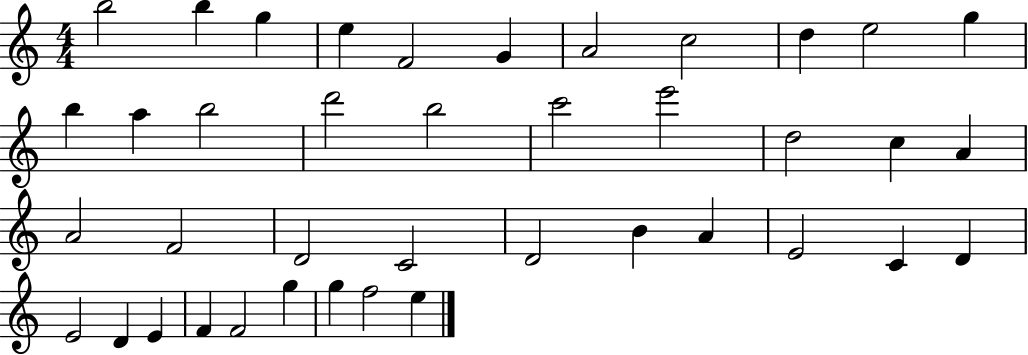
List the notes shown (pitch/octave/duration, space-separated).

B5/h B5/q G5/q E5/q F4/h G4/q A4/h C5/h D5/q E5/h G5/q B5/q A5/q B5/h D6/h B5/h C6/h E6/h D5/h C5/q A4/q A4/h F4/h D4/h C4/h D4/h B4/q A4/q E4/h C4/q D4/q E4/h D4/q E4/q F4/q F4/h G5/q G5/q F5/h E5/q